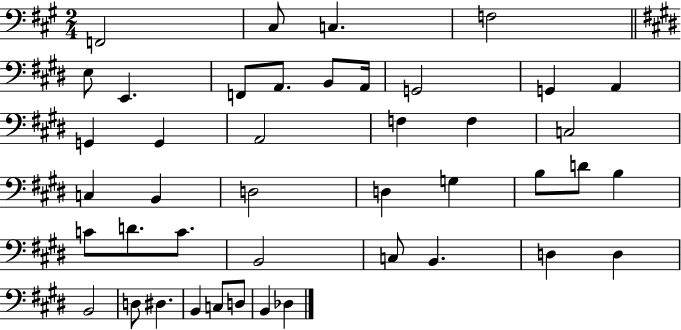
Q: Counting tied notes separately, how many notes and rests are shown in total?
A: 43